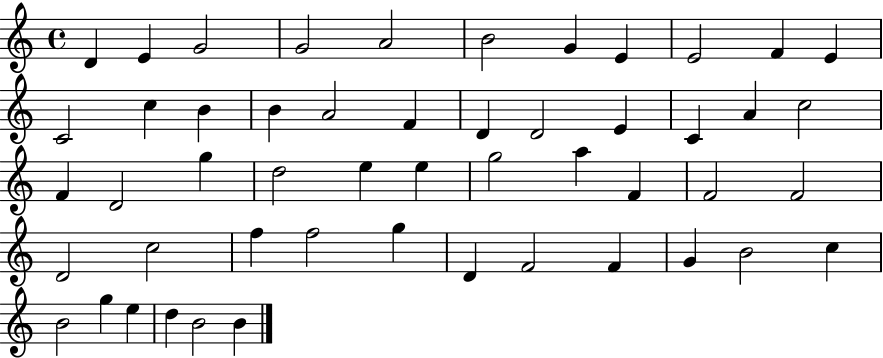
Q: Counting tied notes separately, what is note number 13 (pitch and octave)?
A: C5